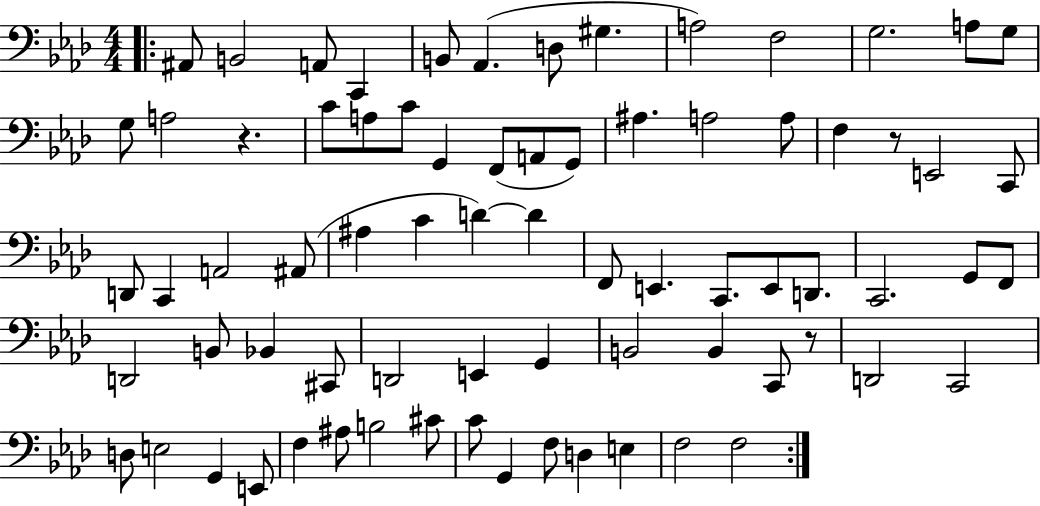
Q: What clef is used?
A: bass